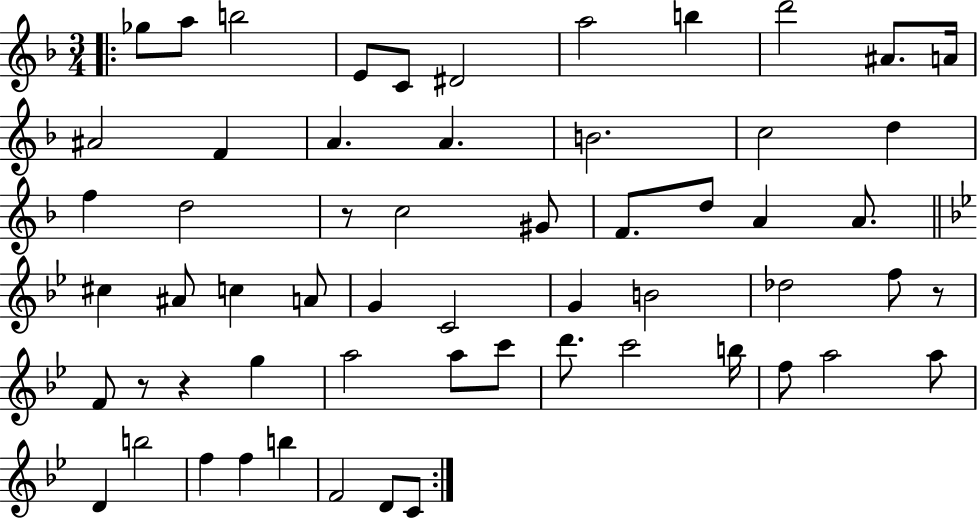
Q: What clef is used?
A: treble